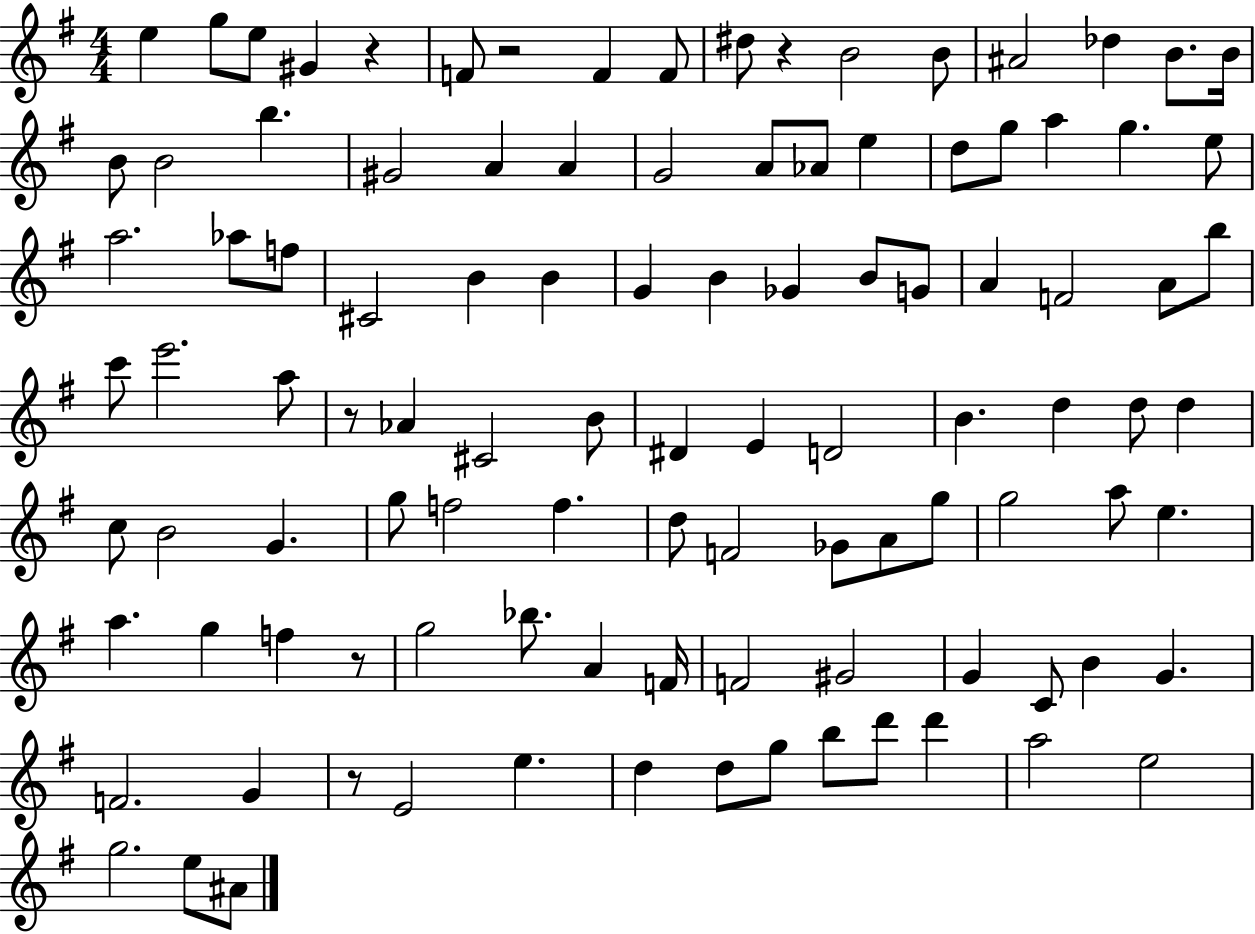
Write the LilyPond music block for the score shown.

{
  \clef treble
  \numericTimeSignature
  \time 4/4
  \key g \major
  e''4 g''8 e''8 gis'4 r4 | f'8 r2 f'4 f'8 | dis''8 r4 b'2 b'8 | ais'2 des''4 b'8. b'16 | \break b'8 b'2 b''4. | gis'2 a'4 a'4 | g'2 a'8 aes'8 e''4 | d''8 g''8 a''4 g''4. e''8 | \break a''2. aes''8 f''8 | cis'2 b'4 b'4 | g'4 b'4 ges'4 b'8 g'8 | a'4 f'2 a'8 b''8 | \break c'''8 e'''2. a''8 | r8 aes'4 cis'2 b'8 | dis'4 e'4 d'2 | b'4. d''4 d''8 d''4 | \break c''8 b'2 g'4. | g''8 f''2 f''4. | d''8 f'2 ges'8 a'8 g''8 | g''2 a''8 e''4. | \break a''4. g''4 f''4 r8 | g''2 bes''8. a'4 f'16 | f'2 gis'2 | g'4 c'8 b'4 g'4. | \break f'2. g'4 | r8 e'2 e''4. | d''4 d''8 g''8 b''8 d'''8 d'''4 | a''2 e''2 | \break g''2. e''8 ais'8 | \bar "|."
}